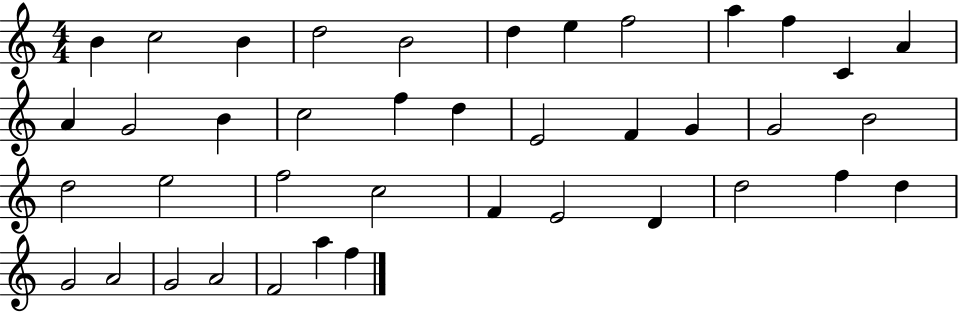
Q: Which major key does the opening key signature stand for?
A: C major